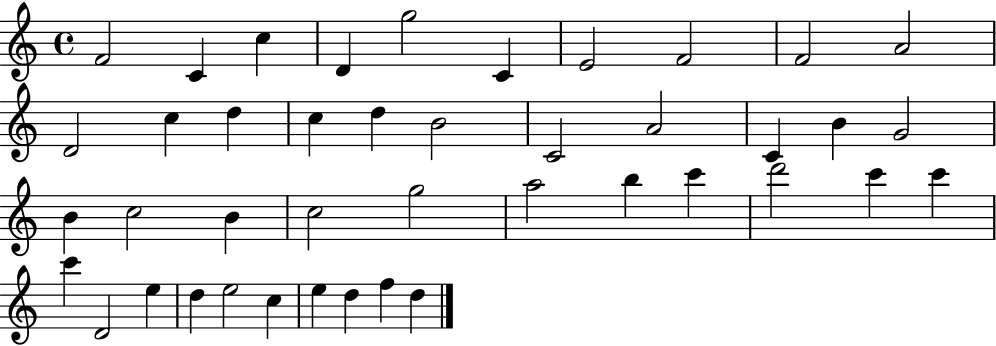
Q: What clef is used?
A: treble